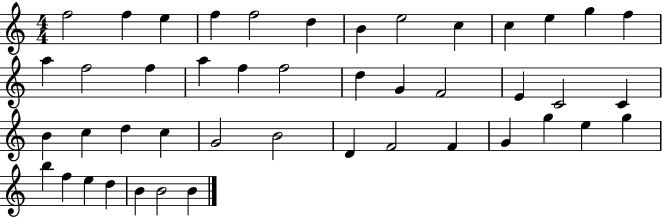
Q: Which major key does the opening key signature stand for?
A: C major